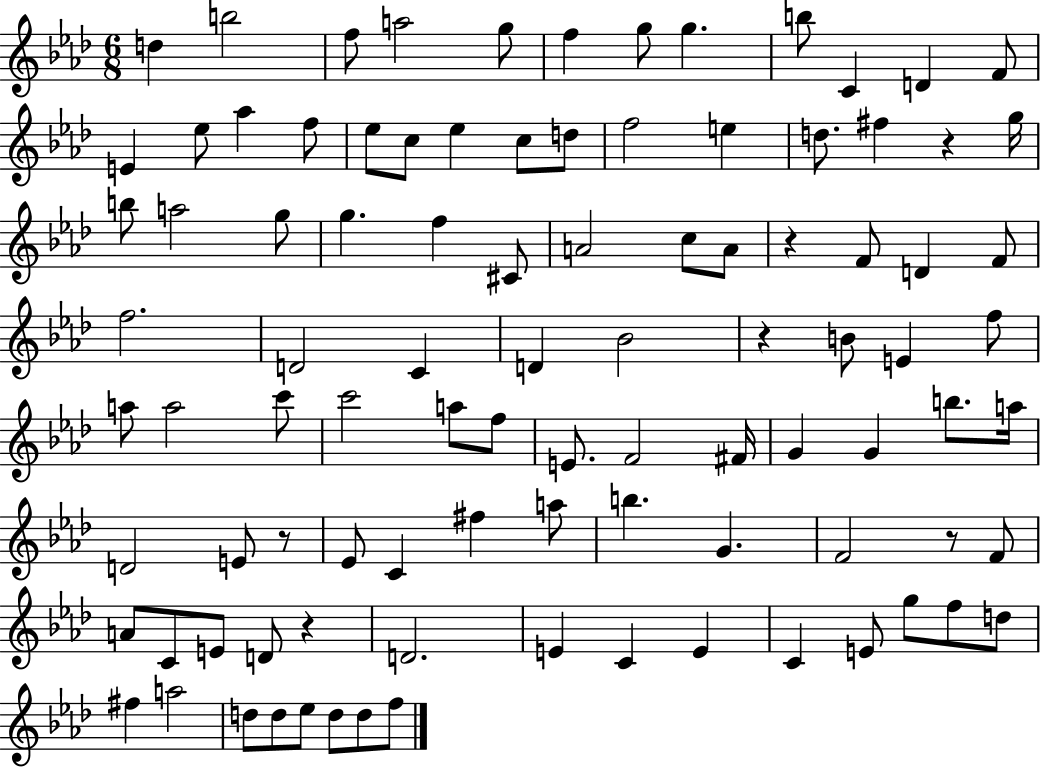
{
  \clef treble
  \numericTimeSignature
  \time 6/8
  \key aes \major
  d''4 b''2 | f''8 a''2 g''8 | f''4 g''8 g''4. | b''8 c'4 d'4 f'8 | \break e'4 ees''8 aes''4 f''8 | ees''8 c''8 ees''4 c''8 d''8 | f''2 e''4 | d''8. fis''4 r4 g''16 | \break b''8 a''2 g''8 | g''4. f''4 cis'8 | a'2 c''8 a'8 | r4 f'8 d'4 f'8 | \break f''2. | d'2 c'4 | d'4 bes'2 | r4 b'8 e'4 f''8 | \break a''8 a''2 c'''8 | c'''2 a''8 f''8 | e'8. f'2 fis'16 | g'4 g'4 b''8. a''16 | \break d'2 e'8 r8 | ees'8 c'4 fis''4 a''8 | b''4. g'4. | f'2 r8 f'8 | \break a'8 c'8 e'8 d'8 r4 | d'2. | e'4 c'4 e'4 | c'4 e'8 g''8 f''8 d''8 | \break fis''4 a''2 | d''8 d''8 ees''8 d''8 d''8 f''8 | \bar "|."
}